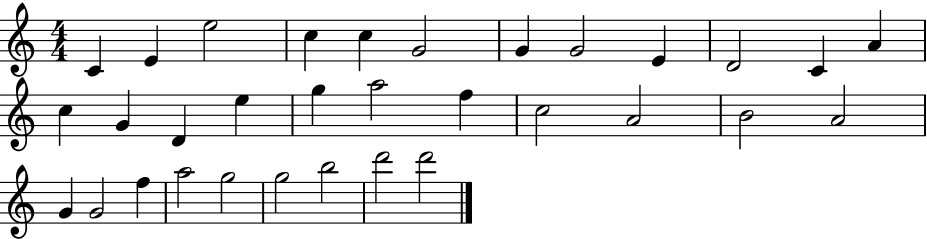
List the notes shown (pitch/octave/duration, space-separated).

C4/q E4/q E5/h C5/q C5/q G4/h G4/q G4/h E4/q D4/h C4/q A4/q C5/q G4/q D4/q E5/q G5/q A5/h F5/q C5/h A4/h B4/h A4/h G4/q G4/h F5/q A5/h G5/h G5/h B5/h D6/h D6/h